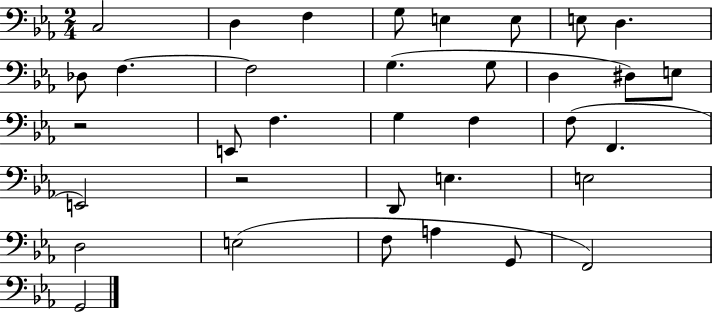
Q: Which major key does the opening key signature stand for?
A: Eb major